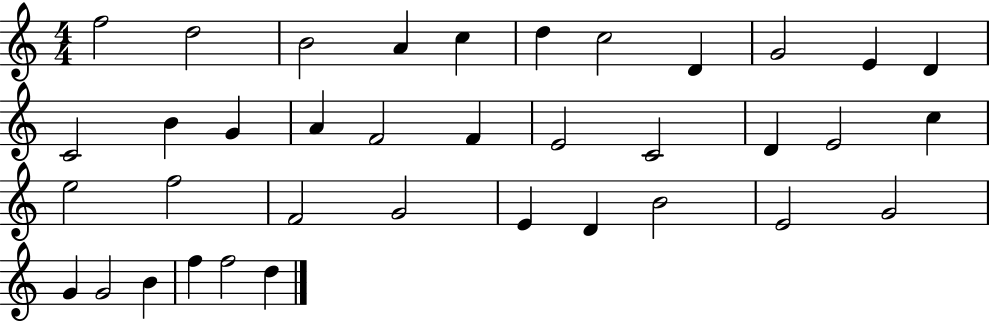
X:1
T:
M:4/4
L:1/8
K:C
f4 d4 | B4 A2 c2 | d2 c4 D2 | G4 E2 D2 |
C4 B2 G2 | A2 F4 F2 | E4 C4 | D2 E4 c2 |
e4 f4 | F4 G4 | E2 D2 B4 | E4 G4 |
G2 G4 B2 | f2 f4 d2 |]